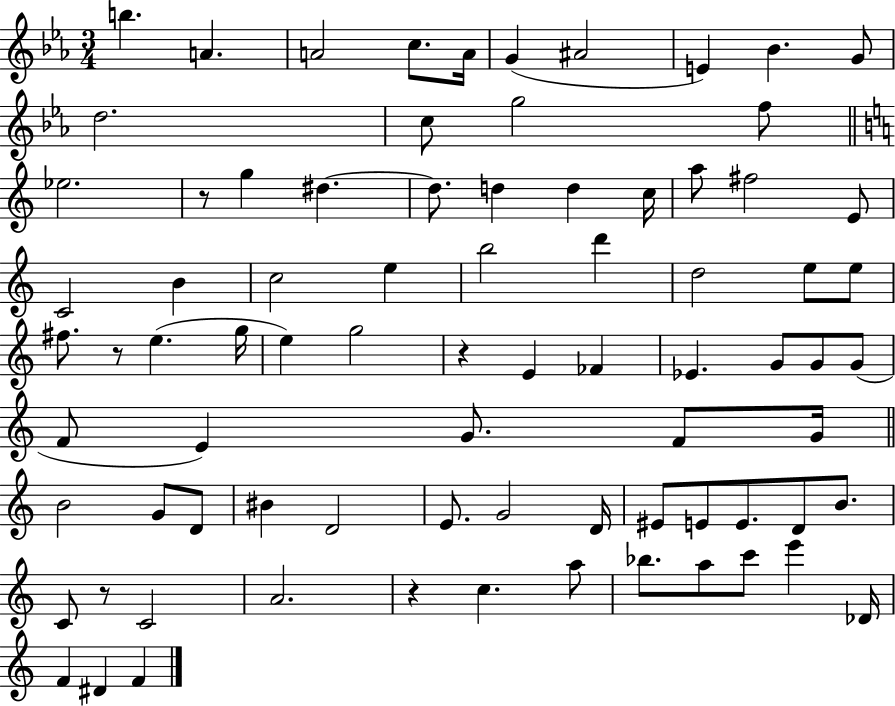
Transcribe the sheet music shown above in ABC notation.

X:1
T:
M:3/4
L:1/8
K:Eb
=b3 =A3 | =A4 c3/2 =A/2 | (G2 ^A4 | =E2) B3 G |
d6 | c g4 f ||
K:C
_e6 | z g2 ^d3- | ^d3/2 =d2 =d2 c/2 | a ^f4 E |
C4 B2 | c4 e2 | b4 d'2 | d4 e e |
^f3/2 z (e3 g/2 | e2) g4 | z2 E2 _F2 | _E3 G G (G |
F E2) G3/2 F G/2 ||
K:C
B4 G D | ^B2 D4 | E3/2 G4 D/2 | ^E =E =E3/2 D B3/2 |
C z C4 | A6 | z2 c3 a | _b3/2 a c' e'2 _D/2 |
F2 ^D2 F2 |]